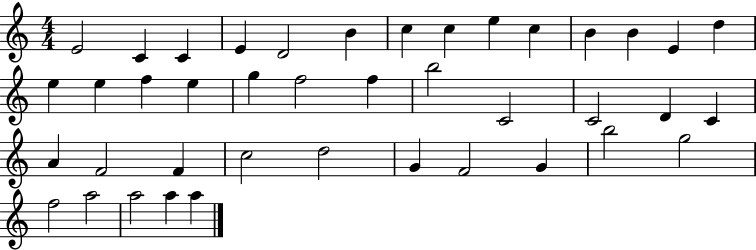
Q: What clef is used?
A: treble